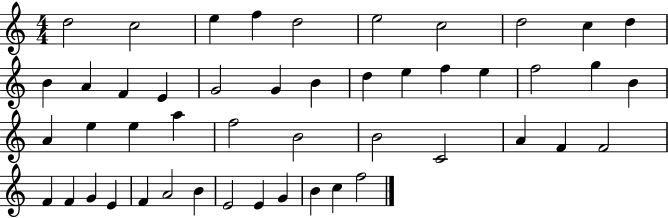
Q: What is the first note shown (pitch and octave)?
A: D5